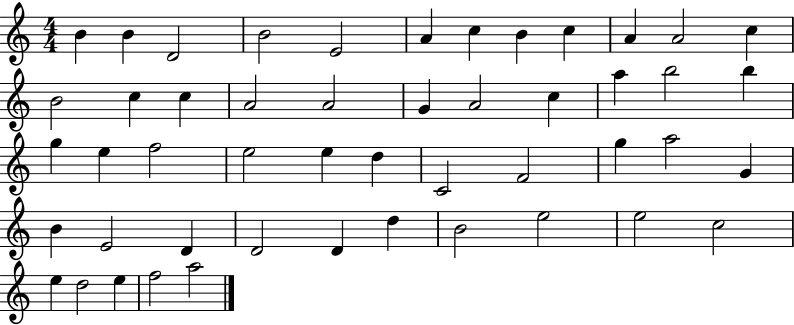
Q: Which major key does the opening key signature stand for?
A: C major